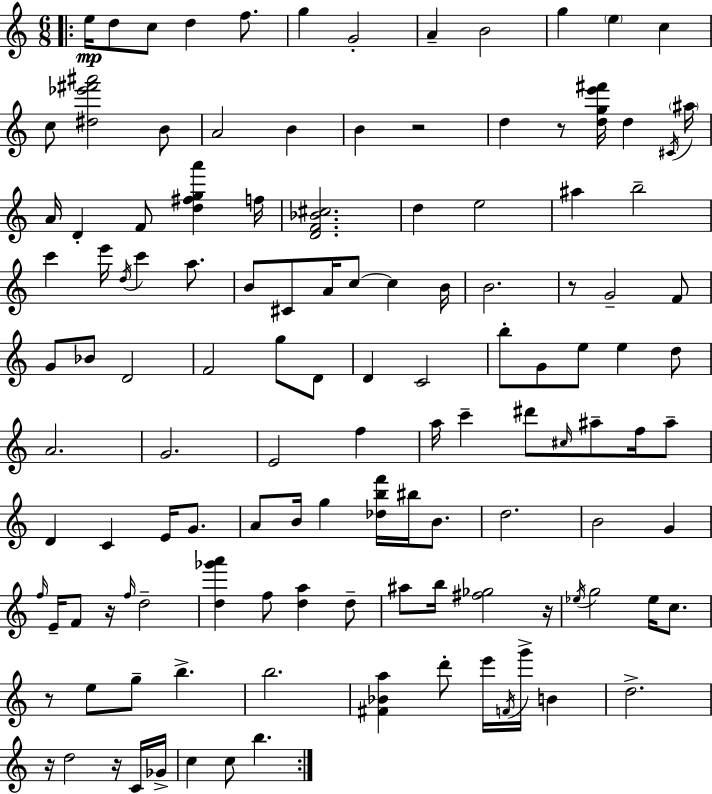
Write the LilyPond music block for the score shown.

{
  \clef treble
  \numericTimeSignature
  \time 6/8
  \key a \minor
  \repeat volta 2 { \bar ".|:" e''16\mp d''8 c''8 d''4 f''8. | g''4 g'2-. | a'4-- b'2 | g''4 \parenthesize e''4 c''4 | \break c''8 <dis'' ees''' fis''' ais'''>2 b'8 | a'2 b'4 | b'4 r2 | d''4 r8 <d'' g'' e''' fis'''>16 d''4 \acciaccatura { cis'16 } \parenthesize ais''16 | \break a'16 d'4-. f'8 <d'' fis'' g'' a'''>4 f''16 | <d' f' bes' cis''>2. | d''4 e''2 | ais''4 b''2-- | \break c'''4 e'''16 \acciaccatura { d''16 } c'''4 a''8. | b'8 cis'8 a'16 c''8~ c''4 b'16 | b'2. | r8 g'2-- f'8 | \break g'8 bes'8 d'2 | f'2 g''8 d'8 | d'4 c'2 | b''8-. g'8 e''8 e''4 d''8 | \break a'2. | g'2. | e'2 f''4 | a''16 c'''4-- dis'''8 \grace { cis''16 } ais''8-- f''16 ais''8-- | \break d'4 c'4 e'16 g'8. | a'8 b'16 g''4 <des'' b'' f'''>16 bis''16 b'8. | d''2. | b'2 g'4 | \break \grace { f''16 } e'16-- f'8 r16 \grace { f''16 } d''2-- | <d'' ges''' a'''>4 f''8 <d'' a''>4 d''8-- | ais''8 b''16 <fis'' ges''>2 r16 | \acciaccatura { ees''16 } g''2 ees''16 c''8. | \break r8 e''8 g''8-- b''4.-> | b''2. | <fis' bes' a''>4 d'''8-. e'''16 \acciaccatura { f'16 } g'''16-> b'4 | d''2.-> | \break r16 d''2 r16 c'16 ges'16-> | c''4 c''8 b''4. | }
}